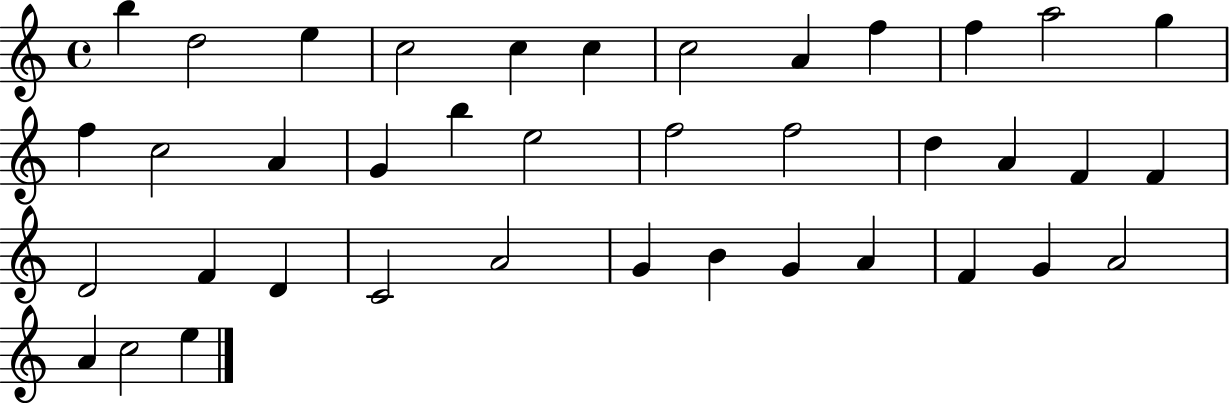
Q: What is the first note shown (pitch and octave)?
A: B5